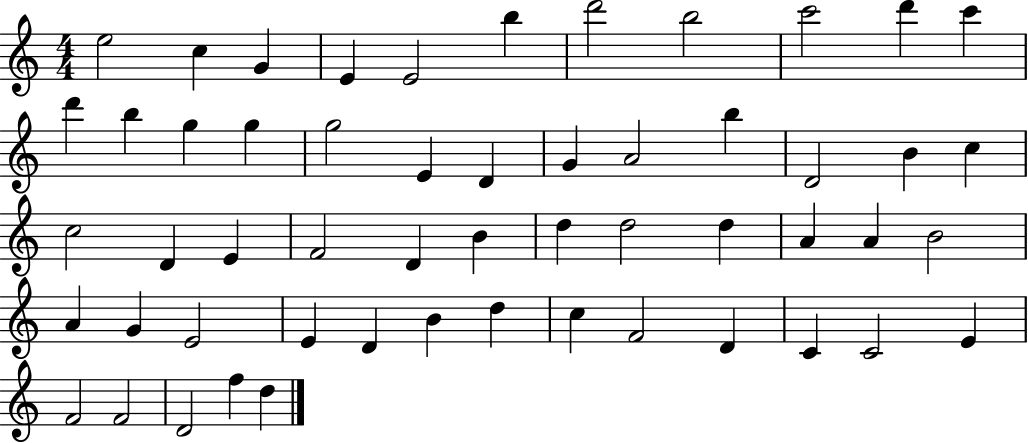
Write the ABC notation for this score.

X:1
T:
M:4/4
L:1/8
K:C
e4 c2 G2 | E2 E4 b2 | d'4 b4 | c'4 d'2 c'2 |
d'2 b2 g2 g2 | g4 E2 D2 | G2 A4 b2 | D4 B2 c2 |
c4 D2 E2 | F4 D2 B2 | d2 d4 d2 | A2 A2 B4 |
A2 G2 E4 | E2 D2 B2 d2 | c2 F4 D2 | C2 C4 E2 |
F4 F4 | D4 f2 d2 |]